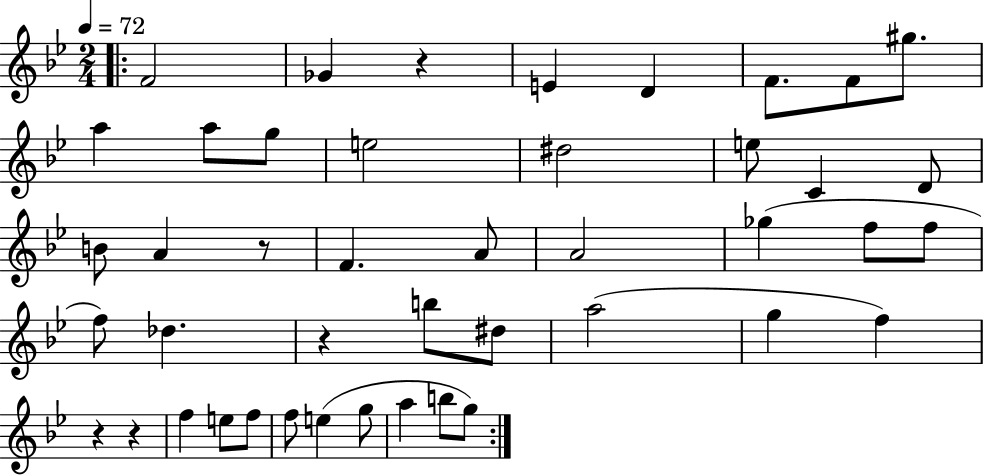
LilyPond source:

{
  \clef treble
  \numericTimeSignature
  \time 2/4
  \key bes \major
  \tempo 4 = 72
  \repeat volta 2 { \bar ".|:" f'2 | ges'4 r4 | e'4 d'4 | f'8. f'8 gis''8. | \break a''4 a''8 g''8 | e''2 | dis''2 | e''8 c'4 d'8 | \break b'8 a'4 r8 | f'4. a'8 | a'2 | ges''4( f''8 f''8 | \break f''8) des''4. | r4 b''8 dis''8 | a''2( | g''4 f''4) | \break r4 r4 | f''4 e''8 f''8 | f''8 e''4( g''8 | a''4 b''8 g''8) | \break }
}